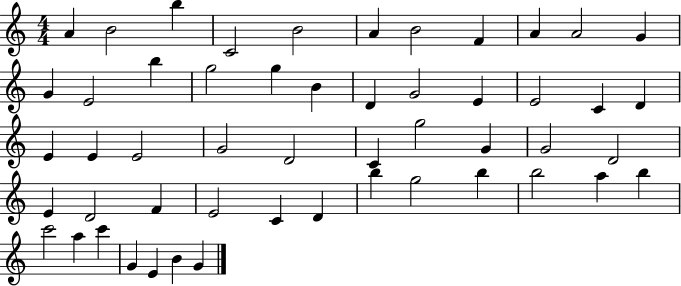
X:1
T:
M:4/4
L:1/8
K:C
A2 B4 b2 | C4 B4 | A2 B4 F2 | A2 A4 G2 |
G2 E4 b2 | g4 g2 B2 | D2 G4 E2 | E4 C2 D2 |
E2 E2 E4 | G4 D4 | C2 g4 G2 | G4 D4 |
E2 D4 F2 | E4 C2 D2 | b2 g4 b2 | b4 a2 b2 |
c'4 a2 c'2 | G2 E2 B2 G2 |]